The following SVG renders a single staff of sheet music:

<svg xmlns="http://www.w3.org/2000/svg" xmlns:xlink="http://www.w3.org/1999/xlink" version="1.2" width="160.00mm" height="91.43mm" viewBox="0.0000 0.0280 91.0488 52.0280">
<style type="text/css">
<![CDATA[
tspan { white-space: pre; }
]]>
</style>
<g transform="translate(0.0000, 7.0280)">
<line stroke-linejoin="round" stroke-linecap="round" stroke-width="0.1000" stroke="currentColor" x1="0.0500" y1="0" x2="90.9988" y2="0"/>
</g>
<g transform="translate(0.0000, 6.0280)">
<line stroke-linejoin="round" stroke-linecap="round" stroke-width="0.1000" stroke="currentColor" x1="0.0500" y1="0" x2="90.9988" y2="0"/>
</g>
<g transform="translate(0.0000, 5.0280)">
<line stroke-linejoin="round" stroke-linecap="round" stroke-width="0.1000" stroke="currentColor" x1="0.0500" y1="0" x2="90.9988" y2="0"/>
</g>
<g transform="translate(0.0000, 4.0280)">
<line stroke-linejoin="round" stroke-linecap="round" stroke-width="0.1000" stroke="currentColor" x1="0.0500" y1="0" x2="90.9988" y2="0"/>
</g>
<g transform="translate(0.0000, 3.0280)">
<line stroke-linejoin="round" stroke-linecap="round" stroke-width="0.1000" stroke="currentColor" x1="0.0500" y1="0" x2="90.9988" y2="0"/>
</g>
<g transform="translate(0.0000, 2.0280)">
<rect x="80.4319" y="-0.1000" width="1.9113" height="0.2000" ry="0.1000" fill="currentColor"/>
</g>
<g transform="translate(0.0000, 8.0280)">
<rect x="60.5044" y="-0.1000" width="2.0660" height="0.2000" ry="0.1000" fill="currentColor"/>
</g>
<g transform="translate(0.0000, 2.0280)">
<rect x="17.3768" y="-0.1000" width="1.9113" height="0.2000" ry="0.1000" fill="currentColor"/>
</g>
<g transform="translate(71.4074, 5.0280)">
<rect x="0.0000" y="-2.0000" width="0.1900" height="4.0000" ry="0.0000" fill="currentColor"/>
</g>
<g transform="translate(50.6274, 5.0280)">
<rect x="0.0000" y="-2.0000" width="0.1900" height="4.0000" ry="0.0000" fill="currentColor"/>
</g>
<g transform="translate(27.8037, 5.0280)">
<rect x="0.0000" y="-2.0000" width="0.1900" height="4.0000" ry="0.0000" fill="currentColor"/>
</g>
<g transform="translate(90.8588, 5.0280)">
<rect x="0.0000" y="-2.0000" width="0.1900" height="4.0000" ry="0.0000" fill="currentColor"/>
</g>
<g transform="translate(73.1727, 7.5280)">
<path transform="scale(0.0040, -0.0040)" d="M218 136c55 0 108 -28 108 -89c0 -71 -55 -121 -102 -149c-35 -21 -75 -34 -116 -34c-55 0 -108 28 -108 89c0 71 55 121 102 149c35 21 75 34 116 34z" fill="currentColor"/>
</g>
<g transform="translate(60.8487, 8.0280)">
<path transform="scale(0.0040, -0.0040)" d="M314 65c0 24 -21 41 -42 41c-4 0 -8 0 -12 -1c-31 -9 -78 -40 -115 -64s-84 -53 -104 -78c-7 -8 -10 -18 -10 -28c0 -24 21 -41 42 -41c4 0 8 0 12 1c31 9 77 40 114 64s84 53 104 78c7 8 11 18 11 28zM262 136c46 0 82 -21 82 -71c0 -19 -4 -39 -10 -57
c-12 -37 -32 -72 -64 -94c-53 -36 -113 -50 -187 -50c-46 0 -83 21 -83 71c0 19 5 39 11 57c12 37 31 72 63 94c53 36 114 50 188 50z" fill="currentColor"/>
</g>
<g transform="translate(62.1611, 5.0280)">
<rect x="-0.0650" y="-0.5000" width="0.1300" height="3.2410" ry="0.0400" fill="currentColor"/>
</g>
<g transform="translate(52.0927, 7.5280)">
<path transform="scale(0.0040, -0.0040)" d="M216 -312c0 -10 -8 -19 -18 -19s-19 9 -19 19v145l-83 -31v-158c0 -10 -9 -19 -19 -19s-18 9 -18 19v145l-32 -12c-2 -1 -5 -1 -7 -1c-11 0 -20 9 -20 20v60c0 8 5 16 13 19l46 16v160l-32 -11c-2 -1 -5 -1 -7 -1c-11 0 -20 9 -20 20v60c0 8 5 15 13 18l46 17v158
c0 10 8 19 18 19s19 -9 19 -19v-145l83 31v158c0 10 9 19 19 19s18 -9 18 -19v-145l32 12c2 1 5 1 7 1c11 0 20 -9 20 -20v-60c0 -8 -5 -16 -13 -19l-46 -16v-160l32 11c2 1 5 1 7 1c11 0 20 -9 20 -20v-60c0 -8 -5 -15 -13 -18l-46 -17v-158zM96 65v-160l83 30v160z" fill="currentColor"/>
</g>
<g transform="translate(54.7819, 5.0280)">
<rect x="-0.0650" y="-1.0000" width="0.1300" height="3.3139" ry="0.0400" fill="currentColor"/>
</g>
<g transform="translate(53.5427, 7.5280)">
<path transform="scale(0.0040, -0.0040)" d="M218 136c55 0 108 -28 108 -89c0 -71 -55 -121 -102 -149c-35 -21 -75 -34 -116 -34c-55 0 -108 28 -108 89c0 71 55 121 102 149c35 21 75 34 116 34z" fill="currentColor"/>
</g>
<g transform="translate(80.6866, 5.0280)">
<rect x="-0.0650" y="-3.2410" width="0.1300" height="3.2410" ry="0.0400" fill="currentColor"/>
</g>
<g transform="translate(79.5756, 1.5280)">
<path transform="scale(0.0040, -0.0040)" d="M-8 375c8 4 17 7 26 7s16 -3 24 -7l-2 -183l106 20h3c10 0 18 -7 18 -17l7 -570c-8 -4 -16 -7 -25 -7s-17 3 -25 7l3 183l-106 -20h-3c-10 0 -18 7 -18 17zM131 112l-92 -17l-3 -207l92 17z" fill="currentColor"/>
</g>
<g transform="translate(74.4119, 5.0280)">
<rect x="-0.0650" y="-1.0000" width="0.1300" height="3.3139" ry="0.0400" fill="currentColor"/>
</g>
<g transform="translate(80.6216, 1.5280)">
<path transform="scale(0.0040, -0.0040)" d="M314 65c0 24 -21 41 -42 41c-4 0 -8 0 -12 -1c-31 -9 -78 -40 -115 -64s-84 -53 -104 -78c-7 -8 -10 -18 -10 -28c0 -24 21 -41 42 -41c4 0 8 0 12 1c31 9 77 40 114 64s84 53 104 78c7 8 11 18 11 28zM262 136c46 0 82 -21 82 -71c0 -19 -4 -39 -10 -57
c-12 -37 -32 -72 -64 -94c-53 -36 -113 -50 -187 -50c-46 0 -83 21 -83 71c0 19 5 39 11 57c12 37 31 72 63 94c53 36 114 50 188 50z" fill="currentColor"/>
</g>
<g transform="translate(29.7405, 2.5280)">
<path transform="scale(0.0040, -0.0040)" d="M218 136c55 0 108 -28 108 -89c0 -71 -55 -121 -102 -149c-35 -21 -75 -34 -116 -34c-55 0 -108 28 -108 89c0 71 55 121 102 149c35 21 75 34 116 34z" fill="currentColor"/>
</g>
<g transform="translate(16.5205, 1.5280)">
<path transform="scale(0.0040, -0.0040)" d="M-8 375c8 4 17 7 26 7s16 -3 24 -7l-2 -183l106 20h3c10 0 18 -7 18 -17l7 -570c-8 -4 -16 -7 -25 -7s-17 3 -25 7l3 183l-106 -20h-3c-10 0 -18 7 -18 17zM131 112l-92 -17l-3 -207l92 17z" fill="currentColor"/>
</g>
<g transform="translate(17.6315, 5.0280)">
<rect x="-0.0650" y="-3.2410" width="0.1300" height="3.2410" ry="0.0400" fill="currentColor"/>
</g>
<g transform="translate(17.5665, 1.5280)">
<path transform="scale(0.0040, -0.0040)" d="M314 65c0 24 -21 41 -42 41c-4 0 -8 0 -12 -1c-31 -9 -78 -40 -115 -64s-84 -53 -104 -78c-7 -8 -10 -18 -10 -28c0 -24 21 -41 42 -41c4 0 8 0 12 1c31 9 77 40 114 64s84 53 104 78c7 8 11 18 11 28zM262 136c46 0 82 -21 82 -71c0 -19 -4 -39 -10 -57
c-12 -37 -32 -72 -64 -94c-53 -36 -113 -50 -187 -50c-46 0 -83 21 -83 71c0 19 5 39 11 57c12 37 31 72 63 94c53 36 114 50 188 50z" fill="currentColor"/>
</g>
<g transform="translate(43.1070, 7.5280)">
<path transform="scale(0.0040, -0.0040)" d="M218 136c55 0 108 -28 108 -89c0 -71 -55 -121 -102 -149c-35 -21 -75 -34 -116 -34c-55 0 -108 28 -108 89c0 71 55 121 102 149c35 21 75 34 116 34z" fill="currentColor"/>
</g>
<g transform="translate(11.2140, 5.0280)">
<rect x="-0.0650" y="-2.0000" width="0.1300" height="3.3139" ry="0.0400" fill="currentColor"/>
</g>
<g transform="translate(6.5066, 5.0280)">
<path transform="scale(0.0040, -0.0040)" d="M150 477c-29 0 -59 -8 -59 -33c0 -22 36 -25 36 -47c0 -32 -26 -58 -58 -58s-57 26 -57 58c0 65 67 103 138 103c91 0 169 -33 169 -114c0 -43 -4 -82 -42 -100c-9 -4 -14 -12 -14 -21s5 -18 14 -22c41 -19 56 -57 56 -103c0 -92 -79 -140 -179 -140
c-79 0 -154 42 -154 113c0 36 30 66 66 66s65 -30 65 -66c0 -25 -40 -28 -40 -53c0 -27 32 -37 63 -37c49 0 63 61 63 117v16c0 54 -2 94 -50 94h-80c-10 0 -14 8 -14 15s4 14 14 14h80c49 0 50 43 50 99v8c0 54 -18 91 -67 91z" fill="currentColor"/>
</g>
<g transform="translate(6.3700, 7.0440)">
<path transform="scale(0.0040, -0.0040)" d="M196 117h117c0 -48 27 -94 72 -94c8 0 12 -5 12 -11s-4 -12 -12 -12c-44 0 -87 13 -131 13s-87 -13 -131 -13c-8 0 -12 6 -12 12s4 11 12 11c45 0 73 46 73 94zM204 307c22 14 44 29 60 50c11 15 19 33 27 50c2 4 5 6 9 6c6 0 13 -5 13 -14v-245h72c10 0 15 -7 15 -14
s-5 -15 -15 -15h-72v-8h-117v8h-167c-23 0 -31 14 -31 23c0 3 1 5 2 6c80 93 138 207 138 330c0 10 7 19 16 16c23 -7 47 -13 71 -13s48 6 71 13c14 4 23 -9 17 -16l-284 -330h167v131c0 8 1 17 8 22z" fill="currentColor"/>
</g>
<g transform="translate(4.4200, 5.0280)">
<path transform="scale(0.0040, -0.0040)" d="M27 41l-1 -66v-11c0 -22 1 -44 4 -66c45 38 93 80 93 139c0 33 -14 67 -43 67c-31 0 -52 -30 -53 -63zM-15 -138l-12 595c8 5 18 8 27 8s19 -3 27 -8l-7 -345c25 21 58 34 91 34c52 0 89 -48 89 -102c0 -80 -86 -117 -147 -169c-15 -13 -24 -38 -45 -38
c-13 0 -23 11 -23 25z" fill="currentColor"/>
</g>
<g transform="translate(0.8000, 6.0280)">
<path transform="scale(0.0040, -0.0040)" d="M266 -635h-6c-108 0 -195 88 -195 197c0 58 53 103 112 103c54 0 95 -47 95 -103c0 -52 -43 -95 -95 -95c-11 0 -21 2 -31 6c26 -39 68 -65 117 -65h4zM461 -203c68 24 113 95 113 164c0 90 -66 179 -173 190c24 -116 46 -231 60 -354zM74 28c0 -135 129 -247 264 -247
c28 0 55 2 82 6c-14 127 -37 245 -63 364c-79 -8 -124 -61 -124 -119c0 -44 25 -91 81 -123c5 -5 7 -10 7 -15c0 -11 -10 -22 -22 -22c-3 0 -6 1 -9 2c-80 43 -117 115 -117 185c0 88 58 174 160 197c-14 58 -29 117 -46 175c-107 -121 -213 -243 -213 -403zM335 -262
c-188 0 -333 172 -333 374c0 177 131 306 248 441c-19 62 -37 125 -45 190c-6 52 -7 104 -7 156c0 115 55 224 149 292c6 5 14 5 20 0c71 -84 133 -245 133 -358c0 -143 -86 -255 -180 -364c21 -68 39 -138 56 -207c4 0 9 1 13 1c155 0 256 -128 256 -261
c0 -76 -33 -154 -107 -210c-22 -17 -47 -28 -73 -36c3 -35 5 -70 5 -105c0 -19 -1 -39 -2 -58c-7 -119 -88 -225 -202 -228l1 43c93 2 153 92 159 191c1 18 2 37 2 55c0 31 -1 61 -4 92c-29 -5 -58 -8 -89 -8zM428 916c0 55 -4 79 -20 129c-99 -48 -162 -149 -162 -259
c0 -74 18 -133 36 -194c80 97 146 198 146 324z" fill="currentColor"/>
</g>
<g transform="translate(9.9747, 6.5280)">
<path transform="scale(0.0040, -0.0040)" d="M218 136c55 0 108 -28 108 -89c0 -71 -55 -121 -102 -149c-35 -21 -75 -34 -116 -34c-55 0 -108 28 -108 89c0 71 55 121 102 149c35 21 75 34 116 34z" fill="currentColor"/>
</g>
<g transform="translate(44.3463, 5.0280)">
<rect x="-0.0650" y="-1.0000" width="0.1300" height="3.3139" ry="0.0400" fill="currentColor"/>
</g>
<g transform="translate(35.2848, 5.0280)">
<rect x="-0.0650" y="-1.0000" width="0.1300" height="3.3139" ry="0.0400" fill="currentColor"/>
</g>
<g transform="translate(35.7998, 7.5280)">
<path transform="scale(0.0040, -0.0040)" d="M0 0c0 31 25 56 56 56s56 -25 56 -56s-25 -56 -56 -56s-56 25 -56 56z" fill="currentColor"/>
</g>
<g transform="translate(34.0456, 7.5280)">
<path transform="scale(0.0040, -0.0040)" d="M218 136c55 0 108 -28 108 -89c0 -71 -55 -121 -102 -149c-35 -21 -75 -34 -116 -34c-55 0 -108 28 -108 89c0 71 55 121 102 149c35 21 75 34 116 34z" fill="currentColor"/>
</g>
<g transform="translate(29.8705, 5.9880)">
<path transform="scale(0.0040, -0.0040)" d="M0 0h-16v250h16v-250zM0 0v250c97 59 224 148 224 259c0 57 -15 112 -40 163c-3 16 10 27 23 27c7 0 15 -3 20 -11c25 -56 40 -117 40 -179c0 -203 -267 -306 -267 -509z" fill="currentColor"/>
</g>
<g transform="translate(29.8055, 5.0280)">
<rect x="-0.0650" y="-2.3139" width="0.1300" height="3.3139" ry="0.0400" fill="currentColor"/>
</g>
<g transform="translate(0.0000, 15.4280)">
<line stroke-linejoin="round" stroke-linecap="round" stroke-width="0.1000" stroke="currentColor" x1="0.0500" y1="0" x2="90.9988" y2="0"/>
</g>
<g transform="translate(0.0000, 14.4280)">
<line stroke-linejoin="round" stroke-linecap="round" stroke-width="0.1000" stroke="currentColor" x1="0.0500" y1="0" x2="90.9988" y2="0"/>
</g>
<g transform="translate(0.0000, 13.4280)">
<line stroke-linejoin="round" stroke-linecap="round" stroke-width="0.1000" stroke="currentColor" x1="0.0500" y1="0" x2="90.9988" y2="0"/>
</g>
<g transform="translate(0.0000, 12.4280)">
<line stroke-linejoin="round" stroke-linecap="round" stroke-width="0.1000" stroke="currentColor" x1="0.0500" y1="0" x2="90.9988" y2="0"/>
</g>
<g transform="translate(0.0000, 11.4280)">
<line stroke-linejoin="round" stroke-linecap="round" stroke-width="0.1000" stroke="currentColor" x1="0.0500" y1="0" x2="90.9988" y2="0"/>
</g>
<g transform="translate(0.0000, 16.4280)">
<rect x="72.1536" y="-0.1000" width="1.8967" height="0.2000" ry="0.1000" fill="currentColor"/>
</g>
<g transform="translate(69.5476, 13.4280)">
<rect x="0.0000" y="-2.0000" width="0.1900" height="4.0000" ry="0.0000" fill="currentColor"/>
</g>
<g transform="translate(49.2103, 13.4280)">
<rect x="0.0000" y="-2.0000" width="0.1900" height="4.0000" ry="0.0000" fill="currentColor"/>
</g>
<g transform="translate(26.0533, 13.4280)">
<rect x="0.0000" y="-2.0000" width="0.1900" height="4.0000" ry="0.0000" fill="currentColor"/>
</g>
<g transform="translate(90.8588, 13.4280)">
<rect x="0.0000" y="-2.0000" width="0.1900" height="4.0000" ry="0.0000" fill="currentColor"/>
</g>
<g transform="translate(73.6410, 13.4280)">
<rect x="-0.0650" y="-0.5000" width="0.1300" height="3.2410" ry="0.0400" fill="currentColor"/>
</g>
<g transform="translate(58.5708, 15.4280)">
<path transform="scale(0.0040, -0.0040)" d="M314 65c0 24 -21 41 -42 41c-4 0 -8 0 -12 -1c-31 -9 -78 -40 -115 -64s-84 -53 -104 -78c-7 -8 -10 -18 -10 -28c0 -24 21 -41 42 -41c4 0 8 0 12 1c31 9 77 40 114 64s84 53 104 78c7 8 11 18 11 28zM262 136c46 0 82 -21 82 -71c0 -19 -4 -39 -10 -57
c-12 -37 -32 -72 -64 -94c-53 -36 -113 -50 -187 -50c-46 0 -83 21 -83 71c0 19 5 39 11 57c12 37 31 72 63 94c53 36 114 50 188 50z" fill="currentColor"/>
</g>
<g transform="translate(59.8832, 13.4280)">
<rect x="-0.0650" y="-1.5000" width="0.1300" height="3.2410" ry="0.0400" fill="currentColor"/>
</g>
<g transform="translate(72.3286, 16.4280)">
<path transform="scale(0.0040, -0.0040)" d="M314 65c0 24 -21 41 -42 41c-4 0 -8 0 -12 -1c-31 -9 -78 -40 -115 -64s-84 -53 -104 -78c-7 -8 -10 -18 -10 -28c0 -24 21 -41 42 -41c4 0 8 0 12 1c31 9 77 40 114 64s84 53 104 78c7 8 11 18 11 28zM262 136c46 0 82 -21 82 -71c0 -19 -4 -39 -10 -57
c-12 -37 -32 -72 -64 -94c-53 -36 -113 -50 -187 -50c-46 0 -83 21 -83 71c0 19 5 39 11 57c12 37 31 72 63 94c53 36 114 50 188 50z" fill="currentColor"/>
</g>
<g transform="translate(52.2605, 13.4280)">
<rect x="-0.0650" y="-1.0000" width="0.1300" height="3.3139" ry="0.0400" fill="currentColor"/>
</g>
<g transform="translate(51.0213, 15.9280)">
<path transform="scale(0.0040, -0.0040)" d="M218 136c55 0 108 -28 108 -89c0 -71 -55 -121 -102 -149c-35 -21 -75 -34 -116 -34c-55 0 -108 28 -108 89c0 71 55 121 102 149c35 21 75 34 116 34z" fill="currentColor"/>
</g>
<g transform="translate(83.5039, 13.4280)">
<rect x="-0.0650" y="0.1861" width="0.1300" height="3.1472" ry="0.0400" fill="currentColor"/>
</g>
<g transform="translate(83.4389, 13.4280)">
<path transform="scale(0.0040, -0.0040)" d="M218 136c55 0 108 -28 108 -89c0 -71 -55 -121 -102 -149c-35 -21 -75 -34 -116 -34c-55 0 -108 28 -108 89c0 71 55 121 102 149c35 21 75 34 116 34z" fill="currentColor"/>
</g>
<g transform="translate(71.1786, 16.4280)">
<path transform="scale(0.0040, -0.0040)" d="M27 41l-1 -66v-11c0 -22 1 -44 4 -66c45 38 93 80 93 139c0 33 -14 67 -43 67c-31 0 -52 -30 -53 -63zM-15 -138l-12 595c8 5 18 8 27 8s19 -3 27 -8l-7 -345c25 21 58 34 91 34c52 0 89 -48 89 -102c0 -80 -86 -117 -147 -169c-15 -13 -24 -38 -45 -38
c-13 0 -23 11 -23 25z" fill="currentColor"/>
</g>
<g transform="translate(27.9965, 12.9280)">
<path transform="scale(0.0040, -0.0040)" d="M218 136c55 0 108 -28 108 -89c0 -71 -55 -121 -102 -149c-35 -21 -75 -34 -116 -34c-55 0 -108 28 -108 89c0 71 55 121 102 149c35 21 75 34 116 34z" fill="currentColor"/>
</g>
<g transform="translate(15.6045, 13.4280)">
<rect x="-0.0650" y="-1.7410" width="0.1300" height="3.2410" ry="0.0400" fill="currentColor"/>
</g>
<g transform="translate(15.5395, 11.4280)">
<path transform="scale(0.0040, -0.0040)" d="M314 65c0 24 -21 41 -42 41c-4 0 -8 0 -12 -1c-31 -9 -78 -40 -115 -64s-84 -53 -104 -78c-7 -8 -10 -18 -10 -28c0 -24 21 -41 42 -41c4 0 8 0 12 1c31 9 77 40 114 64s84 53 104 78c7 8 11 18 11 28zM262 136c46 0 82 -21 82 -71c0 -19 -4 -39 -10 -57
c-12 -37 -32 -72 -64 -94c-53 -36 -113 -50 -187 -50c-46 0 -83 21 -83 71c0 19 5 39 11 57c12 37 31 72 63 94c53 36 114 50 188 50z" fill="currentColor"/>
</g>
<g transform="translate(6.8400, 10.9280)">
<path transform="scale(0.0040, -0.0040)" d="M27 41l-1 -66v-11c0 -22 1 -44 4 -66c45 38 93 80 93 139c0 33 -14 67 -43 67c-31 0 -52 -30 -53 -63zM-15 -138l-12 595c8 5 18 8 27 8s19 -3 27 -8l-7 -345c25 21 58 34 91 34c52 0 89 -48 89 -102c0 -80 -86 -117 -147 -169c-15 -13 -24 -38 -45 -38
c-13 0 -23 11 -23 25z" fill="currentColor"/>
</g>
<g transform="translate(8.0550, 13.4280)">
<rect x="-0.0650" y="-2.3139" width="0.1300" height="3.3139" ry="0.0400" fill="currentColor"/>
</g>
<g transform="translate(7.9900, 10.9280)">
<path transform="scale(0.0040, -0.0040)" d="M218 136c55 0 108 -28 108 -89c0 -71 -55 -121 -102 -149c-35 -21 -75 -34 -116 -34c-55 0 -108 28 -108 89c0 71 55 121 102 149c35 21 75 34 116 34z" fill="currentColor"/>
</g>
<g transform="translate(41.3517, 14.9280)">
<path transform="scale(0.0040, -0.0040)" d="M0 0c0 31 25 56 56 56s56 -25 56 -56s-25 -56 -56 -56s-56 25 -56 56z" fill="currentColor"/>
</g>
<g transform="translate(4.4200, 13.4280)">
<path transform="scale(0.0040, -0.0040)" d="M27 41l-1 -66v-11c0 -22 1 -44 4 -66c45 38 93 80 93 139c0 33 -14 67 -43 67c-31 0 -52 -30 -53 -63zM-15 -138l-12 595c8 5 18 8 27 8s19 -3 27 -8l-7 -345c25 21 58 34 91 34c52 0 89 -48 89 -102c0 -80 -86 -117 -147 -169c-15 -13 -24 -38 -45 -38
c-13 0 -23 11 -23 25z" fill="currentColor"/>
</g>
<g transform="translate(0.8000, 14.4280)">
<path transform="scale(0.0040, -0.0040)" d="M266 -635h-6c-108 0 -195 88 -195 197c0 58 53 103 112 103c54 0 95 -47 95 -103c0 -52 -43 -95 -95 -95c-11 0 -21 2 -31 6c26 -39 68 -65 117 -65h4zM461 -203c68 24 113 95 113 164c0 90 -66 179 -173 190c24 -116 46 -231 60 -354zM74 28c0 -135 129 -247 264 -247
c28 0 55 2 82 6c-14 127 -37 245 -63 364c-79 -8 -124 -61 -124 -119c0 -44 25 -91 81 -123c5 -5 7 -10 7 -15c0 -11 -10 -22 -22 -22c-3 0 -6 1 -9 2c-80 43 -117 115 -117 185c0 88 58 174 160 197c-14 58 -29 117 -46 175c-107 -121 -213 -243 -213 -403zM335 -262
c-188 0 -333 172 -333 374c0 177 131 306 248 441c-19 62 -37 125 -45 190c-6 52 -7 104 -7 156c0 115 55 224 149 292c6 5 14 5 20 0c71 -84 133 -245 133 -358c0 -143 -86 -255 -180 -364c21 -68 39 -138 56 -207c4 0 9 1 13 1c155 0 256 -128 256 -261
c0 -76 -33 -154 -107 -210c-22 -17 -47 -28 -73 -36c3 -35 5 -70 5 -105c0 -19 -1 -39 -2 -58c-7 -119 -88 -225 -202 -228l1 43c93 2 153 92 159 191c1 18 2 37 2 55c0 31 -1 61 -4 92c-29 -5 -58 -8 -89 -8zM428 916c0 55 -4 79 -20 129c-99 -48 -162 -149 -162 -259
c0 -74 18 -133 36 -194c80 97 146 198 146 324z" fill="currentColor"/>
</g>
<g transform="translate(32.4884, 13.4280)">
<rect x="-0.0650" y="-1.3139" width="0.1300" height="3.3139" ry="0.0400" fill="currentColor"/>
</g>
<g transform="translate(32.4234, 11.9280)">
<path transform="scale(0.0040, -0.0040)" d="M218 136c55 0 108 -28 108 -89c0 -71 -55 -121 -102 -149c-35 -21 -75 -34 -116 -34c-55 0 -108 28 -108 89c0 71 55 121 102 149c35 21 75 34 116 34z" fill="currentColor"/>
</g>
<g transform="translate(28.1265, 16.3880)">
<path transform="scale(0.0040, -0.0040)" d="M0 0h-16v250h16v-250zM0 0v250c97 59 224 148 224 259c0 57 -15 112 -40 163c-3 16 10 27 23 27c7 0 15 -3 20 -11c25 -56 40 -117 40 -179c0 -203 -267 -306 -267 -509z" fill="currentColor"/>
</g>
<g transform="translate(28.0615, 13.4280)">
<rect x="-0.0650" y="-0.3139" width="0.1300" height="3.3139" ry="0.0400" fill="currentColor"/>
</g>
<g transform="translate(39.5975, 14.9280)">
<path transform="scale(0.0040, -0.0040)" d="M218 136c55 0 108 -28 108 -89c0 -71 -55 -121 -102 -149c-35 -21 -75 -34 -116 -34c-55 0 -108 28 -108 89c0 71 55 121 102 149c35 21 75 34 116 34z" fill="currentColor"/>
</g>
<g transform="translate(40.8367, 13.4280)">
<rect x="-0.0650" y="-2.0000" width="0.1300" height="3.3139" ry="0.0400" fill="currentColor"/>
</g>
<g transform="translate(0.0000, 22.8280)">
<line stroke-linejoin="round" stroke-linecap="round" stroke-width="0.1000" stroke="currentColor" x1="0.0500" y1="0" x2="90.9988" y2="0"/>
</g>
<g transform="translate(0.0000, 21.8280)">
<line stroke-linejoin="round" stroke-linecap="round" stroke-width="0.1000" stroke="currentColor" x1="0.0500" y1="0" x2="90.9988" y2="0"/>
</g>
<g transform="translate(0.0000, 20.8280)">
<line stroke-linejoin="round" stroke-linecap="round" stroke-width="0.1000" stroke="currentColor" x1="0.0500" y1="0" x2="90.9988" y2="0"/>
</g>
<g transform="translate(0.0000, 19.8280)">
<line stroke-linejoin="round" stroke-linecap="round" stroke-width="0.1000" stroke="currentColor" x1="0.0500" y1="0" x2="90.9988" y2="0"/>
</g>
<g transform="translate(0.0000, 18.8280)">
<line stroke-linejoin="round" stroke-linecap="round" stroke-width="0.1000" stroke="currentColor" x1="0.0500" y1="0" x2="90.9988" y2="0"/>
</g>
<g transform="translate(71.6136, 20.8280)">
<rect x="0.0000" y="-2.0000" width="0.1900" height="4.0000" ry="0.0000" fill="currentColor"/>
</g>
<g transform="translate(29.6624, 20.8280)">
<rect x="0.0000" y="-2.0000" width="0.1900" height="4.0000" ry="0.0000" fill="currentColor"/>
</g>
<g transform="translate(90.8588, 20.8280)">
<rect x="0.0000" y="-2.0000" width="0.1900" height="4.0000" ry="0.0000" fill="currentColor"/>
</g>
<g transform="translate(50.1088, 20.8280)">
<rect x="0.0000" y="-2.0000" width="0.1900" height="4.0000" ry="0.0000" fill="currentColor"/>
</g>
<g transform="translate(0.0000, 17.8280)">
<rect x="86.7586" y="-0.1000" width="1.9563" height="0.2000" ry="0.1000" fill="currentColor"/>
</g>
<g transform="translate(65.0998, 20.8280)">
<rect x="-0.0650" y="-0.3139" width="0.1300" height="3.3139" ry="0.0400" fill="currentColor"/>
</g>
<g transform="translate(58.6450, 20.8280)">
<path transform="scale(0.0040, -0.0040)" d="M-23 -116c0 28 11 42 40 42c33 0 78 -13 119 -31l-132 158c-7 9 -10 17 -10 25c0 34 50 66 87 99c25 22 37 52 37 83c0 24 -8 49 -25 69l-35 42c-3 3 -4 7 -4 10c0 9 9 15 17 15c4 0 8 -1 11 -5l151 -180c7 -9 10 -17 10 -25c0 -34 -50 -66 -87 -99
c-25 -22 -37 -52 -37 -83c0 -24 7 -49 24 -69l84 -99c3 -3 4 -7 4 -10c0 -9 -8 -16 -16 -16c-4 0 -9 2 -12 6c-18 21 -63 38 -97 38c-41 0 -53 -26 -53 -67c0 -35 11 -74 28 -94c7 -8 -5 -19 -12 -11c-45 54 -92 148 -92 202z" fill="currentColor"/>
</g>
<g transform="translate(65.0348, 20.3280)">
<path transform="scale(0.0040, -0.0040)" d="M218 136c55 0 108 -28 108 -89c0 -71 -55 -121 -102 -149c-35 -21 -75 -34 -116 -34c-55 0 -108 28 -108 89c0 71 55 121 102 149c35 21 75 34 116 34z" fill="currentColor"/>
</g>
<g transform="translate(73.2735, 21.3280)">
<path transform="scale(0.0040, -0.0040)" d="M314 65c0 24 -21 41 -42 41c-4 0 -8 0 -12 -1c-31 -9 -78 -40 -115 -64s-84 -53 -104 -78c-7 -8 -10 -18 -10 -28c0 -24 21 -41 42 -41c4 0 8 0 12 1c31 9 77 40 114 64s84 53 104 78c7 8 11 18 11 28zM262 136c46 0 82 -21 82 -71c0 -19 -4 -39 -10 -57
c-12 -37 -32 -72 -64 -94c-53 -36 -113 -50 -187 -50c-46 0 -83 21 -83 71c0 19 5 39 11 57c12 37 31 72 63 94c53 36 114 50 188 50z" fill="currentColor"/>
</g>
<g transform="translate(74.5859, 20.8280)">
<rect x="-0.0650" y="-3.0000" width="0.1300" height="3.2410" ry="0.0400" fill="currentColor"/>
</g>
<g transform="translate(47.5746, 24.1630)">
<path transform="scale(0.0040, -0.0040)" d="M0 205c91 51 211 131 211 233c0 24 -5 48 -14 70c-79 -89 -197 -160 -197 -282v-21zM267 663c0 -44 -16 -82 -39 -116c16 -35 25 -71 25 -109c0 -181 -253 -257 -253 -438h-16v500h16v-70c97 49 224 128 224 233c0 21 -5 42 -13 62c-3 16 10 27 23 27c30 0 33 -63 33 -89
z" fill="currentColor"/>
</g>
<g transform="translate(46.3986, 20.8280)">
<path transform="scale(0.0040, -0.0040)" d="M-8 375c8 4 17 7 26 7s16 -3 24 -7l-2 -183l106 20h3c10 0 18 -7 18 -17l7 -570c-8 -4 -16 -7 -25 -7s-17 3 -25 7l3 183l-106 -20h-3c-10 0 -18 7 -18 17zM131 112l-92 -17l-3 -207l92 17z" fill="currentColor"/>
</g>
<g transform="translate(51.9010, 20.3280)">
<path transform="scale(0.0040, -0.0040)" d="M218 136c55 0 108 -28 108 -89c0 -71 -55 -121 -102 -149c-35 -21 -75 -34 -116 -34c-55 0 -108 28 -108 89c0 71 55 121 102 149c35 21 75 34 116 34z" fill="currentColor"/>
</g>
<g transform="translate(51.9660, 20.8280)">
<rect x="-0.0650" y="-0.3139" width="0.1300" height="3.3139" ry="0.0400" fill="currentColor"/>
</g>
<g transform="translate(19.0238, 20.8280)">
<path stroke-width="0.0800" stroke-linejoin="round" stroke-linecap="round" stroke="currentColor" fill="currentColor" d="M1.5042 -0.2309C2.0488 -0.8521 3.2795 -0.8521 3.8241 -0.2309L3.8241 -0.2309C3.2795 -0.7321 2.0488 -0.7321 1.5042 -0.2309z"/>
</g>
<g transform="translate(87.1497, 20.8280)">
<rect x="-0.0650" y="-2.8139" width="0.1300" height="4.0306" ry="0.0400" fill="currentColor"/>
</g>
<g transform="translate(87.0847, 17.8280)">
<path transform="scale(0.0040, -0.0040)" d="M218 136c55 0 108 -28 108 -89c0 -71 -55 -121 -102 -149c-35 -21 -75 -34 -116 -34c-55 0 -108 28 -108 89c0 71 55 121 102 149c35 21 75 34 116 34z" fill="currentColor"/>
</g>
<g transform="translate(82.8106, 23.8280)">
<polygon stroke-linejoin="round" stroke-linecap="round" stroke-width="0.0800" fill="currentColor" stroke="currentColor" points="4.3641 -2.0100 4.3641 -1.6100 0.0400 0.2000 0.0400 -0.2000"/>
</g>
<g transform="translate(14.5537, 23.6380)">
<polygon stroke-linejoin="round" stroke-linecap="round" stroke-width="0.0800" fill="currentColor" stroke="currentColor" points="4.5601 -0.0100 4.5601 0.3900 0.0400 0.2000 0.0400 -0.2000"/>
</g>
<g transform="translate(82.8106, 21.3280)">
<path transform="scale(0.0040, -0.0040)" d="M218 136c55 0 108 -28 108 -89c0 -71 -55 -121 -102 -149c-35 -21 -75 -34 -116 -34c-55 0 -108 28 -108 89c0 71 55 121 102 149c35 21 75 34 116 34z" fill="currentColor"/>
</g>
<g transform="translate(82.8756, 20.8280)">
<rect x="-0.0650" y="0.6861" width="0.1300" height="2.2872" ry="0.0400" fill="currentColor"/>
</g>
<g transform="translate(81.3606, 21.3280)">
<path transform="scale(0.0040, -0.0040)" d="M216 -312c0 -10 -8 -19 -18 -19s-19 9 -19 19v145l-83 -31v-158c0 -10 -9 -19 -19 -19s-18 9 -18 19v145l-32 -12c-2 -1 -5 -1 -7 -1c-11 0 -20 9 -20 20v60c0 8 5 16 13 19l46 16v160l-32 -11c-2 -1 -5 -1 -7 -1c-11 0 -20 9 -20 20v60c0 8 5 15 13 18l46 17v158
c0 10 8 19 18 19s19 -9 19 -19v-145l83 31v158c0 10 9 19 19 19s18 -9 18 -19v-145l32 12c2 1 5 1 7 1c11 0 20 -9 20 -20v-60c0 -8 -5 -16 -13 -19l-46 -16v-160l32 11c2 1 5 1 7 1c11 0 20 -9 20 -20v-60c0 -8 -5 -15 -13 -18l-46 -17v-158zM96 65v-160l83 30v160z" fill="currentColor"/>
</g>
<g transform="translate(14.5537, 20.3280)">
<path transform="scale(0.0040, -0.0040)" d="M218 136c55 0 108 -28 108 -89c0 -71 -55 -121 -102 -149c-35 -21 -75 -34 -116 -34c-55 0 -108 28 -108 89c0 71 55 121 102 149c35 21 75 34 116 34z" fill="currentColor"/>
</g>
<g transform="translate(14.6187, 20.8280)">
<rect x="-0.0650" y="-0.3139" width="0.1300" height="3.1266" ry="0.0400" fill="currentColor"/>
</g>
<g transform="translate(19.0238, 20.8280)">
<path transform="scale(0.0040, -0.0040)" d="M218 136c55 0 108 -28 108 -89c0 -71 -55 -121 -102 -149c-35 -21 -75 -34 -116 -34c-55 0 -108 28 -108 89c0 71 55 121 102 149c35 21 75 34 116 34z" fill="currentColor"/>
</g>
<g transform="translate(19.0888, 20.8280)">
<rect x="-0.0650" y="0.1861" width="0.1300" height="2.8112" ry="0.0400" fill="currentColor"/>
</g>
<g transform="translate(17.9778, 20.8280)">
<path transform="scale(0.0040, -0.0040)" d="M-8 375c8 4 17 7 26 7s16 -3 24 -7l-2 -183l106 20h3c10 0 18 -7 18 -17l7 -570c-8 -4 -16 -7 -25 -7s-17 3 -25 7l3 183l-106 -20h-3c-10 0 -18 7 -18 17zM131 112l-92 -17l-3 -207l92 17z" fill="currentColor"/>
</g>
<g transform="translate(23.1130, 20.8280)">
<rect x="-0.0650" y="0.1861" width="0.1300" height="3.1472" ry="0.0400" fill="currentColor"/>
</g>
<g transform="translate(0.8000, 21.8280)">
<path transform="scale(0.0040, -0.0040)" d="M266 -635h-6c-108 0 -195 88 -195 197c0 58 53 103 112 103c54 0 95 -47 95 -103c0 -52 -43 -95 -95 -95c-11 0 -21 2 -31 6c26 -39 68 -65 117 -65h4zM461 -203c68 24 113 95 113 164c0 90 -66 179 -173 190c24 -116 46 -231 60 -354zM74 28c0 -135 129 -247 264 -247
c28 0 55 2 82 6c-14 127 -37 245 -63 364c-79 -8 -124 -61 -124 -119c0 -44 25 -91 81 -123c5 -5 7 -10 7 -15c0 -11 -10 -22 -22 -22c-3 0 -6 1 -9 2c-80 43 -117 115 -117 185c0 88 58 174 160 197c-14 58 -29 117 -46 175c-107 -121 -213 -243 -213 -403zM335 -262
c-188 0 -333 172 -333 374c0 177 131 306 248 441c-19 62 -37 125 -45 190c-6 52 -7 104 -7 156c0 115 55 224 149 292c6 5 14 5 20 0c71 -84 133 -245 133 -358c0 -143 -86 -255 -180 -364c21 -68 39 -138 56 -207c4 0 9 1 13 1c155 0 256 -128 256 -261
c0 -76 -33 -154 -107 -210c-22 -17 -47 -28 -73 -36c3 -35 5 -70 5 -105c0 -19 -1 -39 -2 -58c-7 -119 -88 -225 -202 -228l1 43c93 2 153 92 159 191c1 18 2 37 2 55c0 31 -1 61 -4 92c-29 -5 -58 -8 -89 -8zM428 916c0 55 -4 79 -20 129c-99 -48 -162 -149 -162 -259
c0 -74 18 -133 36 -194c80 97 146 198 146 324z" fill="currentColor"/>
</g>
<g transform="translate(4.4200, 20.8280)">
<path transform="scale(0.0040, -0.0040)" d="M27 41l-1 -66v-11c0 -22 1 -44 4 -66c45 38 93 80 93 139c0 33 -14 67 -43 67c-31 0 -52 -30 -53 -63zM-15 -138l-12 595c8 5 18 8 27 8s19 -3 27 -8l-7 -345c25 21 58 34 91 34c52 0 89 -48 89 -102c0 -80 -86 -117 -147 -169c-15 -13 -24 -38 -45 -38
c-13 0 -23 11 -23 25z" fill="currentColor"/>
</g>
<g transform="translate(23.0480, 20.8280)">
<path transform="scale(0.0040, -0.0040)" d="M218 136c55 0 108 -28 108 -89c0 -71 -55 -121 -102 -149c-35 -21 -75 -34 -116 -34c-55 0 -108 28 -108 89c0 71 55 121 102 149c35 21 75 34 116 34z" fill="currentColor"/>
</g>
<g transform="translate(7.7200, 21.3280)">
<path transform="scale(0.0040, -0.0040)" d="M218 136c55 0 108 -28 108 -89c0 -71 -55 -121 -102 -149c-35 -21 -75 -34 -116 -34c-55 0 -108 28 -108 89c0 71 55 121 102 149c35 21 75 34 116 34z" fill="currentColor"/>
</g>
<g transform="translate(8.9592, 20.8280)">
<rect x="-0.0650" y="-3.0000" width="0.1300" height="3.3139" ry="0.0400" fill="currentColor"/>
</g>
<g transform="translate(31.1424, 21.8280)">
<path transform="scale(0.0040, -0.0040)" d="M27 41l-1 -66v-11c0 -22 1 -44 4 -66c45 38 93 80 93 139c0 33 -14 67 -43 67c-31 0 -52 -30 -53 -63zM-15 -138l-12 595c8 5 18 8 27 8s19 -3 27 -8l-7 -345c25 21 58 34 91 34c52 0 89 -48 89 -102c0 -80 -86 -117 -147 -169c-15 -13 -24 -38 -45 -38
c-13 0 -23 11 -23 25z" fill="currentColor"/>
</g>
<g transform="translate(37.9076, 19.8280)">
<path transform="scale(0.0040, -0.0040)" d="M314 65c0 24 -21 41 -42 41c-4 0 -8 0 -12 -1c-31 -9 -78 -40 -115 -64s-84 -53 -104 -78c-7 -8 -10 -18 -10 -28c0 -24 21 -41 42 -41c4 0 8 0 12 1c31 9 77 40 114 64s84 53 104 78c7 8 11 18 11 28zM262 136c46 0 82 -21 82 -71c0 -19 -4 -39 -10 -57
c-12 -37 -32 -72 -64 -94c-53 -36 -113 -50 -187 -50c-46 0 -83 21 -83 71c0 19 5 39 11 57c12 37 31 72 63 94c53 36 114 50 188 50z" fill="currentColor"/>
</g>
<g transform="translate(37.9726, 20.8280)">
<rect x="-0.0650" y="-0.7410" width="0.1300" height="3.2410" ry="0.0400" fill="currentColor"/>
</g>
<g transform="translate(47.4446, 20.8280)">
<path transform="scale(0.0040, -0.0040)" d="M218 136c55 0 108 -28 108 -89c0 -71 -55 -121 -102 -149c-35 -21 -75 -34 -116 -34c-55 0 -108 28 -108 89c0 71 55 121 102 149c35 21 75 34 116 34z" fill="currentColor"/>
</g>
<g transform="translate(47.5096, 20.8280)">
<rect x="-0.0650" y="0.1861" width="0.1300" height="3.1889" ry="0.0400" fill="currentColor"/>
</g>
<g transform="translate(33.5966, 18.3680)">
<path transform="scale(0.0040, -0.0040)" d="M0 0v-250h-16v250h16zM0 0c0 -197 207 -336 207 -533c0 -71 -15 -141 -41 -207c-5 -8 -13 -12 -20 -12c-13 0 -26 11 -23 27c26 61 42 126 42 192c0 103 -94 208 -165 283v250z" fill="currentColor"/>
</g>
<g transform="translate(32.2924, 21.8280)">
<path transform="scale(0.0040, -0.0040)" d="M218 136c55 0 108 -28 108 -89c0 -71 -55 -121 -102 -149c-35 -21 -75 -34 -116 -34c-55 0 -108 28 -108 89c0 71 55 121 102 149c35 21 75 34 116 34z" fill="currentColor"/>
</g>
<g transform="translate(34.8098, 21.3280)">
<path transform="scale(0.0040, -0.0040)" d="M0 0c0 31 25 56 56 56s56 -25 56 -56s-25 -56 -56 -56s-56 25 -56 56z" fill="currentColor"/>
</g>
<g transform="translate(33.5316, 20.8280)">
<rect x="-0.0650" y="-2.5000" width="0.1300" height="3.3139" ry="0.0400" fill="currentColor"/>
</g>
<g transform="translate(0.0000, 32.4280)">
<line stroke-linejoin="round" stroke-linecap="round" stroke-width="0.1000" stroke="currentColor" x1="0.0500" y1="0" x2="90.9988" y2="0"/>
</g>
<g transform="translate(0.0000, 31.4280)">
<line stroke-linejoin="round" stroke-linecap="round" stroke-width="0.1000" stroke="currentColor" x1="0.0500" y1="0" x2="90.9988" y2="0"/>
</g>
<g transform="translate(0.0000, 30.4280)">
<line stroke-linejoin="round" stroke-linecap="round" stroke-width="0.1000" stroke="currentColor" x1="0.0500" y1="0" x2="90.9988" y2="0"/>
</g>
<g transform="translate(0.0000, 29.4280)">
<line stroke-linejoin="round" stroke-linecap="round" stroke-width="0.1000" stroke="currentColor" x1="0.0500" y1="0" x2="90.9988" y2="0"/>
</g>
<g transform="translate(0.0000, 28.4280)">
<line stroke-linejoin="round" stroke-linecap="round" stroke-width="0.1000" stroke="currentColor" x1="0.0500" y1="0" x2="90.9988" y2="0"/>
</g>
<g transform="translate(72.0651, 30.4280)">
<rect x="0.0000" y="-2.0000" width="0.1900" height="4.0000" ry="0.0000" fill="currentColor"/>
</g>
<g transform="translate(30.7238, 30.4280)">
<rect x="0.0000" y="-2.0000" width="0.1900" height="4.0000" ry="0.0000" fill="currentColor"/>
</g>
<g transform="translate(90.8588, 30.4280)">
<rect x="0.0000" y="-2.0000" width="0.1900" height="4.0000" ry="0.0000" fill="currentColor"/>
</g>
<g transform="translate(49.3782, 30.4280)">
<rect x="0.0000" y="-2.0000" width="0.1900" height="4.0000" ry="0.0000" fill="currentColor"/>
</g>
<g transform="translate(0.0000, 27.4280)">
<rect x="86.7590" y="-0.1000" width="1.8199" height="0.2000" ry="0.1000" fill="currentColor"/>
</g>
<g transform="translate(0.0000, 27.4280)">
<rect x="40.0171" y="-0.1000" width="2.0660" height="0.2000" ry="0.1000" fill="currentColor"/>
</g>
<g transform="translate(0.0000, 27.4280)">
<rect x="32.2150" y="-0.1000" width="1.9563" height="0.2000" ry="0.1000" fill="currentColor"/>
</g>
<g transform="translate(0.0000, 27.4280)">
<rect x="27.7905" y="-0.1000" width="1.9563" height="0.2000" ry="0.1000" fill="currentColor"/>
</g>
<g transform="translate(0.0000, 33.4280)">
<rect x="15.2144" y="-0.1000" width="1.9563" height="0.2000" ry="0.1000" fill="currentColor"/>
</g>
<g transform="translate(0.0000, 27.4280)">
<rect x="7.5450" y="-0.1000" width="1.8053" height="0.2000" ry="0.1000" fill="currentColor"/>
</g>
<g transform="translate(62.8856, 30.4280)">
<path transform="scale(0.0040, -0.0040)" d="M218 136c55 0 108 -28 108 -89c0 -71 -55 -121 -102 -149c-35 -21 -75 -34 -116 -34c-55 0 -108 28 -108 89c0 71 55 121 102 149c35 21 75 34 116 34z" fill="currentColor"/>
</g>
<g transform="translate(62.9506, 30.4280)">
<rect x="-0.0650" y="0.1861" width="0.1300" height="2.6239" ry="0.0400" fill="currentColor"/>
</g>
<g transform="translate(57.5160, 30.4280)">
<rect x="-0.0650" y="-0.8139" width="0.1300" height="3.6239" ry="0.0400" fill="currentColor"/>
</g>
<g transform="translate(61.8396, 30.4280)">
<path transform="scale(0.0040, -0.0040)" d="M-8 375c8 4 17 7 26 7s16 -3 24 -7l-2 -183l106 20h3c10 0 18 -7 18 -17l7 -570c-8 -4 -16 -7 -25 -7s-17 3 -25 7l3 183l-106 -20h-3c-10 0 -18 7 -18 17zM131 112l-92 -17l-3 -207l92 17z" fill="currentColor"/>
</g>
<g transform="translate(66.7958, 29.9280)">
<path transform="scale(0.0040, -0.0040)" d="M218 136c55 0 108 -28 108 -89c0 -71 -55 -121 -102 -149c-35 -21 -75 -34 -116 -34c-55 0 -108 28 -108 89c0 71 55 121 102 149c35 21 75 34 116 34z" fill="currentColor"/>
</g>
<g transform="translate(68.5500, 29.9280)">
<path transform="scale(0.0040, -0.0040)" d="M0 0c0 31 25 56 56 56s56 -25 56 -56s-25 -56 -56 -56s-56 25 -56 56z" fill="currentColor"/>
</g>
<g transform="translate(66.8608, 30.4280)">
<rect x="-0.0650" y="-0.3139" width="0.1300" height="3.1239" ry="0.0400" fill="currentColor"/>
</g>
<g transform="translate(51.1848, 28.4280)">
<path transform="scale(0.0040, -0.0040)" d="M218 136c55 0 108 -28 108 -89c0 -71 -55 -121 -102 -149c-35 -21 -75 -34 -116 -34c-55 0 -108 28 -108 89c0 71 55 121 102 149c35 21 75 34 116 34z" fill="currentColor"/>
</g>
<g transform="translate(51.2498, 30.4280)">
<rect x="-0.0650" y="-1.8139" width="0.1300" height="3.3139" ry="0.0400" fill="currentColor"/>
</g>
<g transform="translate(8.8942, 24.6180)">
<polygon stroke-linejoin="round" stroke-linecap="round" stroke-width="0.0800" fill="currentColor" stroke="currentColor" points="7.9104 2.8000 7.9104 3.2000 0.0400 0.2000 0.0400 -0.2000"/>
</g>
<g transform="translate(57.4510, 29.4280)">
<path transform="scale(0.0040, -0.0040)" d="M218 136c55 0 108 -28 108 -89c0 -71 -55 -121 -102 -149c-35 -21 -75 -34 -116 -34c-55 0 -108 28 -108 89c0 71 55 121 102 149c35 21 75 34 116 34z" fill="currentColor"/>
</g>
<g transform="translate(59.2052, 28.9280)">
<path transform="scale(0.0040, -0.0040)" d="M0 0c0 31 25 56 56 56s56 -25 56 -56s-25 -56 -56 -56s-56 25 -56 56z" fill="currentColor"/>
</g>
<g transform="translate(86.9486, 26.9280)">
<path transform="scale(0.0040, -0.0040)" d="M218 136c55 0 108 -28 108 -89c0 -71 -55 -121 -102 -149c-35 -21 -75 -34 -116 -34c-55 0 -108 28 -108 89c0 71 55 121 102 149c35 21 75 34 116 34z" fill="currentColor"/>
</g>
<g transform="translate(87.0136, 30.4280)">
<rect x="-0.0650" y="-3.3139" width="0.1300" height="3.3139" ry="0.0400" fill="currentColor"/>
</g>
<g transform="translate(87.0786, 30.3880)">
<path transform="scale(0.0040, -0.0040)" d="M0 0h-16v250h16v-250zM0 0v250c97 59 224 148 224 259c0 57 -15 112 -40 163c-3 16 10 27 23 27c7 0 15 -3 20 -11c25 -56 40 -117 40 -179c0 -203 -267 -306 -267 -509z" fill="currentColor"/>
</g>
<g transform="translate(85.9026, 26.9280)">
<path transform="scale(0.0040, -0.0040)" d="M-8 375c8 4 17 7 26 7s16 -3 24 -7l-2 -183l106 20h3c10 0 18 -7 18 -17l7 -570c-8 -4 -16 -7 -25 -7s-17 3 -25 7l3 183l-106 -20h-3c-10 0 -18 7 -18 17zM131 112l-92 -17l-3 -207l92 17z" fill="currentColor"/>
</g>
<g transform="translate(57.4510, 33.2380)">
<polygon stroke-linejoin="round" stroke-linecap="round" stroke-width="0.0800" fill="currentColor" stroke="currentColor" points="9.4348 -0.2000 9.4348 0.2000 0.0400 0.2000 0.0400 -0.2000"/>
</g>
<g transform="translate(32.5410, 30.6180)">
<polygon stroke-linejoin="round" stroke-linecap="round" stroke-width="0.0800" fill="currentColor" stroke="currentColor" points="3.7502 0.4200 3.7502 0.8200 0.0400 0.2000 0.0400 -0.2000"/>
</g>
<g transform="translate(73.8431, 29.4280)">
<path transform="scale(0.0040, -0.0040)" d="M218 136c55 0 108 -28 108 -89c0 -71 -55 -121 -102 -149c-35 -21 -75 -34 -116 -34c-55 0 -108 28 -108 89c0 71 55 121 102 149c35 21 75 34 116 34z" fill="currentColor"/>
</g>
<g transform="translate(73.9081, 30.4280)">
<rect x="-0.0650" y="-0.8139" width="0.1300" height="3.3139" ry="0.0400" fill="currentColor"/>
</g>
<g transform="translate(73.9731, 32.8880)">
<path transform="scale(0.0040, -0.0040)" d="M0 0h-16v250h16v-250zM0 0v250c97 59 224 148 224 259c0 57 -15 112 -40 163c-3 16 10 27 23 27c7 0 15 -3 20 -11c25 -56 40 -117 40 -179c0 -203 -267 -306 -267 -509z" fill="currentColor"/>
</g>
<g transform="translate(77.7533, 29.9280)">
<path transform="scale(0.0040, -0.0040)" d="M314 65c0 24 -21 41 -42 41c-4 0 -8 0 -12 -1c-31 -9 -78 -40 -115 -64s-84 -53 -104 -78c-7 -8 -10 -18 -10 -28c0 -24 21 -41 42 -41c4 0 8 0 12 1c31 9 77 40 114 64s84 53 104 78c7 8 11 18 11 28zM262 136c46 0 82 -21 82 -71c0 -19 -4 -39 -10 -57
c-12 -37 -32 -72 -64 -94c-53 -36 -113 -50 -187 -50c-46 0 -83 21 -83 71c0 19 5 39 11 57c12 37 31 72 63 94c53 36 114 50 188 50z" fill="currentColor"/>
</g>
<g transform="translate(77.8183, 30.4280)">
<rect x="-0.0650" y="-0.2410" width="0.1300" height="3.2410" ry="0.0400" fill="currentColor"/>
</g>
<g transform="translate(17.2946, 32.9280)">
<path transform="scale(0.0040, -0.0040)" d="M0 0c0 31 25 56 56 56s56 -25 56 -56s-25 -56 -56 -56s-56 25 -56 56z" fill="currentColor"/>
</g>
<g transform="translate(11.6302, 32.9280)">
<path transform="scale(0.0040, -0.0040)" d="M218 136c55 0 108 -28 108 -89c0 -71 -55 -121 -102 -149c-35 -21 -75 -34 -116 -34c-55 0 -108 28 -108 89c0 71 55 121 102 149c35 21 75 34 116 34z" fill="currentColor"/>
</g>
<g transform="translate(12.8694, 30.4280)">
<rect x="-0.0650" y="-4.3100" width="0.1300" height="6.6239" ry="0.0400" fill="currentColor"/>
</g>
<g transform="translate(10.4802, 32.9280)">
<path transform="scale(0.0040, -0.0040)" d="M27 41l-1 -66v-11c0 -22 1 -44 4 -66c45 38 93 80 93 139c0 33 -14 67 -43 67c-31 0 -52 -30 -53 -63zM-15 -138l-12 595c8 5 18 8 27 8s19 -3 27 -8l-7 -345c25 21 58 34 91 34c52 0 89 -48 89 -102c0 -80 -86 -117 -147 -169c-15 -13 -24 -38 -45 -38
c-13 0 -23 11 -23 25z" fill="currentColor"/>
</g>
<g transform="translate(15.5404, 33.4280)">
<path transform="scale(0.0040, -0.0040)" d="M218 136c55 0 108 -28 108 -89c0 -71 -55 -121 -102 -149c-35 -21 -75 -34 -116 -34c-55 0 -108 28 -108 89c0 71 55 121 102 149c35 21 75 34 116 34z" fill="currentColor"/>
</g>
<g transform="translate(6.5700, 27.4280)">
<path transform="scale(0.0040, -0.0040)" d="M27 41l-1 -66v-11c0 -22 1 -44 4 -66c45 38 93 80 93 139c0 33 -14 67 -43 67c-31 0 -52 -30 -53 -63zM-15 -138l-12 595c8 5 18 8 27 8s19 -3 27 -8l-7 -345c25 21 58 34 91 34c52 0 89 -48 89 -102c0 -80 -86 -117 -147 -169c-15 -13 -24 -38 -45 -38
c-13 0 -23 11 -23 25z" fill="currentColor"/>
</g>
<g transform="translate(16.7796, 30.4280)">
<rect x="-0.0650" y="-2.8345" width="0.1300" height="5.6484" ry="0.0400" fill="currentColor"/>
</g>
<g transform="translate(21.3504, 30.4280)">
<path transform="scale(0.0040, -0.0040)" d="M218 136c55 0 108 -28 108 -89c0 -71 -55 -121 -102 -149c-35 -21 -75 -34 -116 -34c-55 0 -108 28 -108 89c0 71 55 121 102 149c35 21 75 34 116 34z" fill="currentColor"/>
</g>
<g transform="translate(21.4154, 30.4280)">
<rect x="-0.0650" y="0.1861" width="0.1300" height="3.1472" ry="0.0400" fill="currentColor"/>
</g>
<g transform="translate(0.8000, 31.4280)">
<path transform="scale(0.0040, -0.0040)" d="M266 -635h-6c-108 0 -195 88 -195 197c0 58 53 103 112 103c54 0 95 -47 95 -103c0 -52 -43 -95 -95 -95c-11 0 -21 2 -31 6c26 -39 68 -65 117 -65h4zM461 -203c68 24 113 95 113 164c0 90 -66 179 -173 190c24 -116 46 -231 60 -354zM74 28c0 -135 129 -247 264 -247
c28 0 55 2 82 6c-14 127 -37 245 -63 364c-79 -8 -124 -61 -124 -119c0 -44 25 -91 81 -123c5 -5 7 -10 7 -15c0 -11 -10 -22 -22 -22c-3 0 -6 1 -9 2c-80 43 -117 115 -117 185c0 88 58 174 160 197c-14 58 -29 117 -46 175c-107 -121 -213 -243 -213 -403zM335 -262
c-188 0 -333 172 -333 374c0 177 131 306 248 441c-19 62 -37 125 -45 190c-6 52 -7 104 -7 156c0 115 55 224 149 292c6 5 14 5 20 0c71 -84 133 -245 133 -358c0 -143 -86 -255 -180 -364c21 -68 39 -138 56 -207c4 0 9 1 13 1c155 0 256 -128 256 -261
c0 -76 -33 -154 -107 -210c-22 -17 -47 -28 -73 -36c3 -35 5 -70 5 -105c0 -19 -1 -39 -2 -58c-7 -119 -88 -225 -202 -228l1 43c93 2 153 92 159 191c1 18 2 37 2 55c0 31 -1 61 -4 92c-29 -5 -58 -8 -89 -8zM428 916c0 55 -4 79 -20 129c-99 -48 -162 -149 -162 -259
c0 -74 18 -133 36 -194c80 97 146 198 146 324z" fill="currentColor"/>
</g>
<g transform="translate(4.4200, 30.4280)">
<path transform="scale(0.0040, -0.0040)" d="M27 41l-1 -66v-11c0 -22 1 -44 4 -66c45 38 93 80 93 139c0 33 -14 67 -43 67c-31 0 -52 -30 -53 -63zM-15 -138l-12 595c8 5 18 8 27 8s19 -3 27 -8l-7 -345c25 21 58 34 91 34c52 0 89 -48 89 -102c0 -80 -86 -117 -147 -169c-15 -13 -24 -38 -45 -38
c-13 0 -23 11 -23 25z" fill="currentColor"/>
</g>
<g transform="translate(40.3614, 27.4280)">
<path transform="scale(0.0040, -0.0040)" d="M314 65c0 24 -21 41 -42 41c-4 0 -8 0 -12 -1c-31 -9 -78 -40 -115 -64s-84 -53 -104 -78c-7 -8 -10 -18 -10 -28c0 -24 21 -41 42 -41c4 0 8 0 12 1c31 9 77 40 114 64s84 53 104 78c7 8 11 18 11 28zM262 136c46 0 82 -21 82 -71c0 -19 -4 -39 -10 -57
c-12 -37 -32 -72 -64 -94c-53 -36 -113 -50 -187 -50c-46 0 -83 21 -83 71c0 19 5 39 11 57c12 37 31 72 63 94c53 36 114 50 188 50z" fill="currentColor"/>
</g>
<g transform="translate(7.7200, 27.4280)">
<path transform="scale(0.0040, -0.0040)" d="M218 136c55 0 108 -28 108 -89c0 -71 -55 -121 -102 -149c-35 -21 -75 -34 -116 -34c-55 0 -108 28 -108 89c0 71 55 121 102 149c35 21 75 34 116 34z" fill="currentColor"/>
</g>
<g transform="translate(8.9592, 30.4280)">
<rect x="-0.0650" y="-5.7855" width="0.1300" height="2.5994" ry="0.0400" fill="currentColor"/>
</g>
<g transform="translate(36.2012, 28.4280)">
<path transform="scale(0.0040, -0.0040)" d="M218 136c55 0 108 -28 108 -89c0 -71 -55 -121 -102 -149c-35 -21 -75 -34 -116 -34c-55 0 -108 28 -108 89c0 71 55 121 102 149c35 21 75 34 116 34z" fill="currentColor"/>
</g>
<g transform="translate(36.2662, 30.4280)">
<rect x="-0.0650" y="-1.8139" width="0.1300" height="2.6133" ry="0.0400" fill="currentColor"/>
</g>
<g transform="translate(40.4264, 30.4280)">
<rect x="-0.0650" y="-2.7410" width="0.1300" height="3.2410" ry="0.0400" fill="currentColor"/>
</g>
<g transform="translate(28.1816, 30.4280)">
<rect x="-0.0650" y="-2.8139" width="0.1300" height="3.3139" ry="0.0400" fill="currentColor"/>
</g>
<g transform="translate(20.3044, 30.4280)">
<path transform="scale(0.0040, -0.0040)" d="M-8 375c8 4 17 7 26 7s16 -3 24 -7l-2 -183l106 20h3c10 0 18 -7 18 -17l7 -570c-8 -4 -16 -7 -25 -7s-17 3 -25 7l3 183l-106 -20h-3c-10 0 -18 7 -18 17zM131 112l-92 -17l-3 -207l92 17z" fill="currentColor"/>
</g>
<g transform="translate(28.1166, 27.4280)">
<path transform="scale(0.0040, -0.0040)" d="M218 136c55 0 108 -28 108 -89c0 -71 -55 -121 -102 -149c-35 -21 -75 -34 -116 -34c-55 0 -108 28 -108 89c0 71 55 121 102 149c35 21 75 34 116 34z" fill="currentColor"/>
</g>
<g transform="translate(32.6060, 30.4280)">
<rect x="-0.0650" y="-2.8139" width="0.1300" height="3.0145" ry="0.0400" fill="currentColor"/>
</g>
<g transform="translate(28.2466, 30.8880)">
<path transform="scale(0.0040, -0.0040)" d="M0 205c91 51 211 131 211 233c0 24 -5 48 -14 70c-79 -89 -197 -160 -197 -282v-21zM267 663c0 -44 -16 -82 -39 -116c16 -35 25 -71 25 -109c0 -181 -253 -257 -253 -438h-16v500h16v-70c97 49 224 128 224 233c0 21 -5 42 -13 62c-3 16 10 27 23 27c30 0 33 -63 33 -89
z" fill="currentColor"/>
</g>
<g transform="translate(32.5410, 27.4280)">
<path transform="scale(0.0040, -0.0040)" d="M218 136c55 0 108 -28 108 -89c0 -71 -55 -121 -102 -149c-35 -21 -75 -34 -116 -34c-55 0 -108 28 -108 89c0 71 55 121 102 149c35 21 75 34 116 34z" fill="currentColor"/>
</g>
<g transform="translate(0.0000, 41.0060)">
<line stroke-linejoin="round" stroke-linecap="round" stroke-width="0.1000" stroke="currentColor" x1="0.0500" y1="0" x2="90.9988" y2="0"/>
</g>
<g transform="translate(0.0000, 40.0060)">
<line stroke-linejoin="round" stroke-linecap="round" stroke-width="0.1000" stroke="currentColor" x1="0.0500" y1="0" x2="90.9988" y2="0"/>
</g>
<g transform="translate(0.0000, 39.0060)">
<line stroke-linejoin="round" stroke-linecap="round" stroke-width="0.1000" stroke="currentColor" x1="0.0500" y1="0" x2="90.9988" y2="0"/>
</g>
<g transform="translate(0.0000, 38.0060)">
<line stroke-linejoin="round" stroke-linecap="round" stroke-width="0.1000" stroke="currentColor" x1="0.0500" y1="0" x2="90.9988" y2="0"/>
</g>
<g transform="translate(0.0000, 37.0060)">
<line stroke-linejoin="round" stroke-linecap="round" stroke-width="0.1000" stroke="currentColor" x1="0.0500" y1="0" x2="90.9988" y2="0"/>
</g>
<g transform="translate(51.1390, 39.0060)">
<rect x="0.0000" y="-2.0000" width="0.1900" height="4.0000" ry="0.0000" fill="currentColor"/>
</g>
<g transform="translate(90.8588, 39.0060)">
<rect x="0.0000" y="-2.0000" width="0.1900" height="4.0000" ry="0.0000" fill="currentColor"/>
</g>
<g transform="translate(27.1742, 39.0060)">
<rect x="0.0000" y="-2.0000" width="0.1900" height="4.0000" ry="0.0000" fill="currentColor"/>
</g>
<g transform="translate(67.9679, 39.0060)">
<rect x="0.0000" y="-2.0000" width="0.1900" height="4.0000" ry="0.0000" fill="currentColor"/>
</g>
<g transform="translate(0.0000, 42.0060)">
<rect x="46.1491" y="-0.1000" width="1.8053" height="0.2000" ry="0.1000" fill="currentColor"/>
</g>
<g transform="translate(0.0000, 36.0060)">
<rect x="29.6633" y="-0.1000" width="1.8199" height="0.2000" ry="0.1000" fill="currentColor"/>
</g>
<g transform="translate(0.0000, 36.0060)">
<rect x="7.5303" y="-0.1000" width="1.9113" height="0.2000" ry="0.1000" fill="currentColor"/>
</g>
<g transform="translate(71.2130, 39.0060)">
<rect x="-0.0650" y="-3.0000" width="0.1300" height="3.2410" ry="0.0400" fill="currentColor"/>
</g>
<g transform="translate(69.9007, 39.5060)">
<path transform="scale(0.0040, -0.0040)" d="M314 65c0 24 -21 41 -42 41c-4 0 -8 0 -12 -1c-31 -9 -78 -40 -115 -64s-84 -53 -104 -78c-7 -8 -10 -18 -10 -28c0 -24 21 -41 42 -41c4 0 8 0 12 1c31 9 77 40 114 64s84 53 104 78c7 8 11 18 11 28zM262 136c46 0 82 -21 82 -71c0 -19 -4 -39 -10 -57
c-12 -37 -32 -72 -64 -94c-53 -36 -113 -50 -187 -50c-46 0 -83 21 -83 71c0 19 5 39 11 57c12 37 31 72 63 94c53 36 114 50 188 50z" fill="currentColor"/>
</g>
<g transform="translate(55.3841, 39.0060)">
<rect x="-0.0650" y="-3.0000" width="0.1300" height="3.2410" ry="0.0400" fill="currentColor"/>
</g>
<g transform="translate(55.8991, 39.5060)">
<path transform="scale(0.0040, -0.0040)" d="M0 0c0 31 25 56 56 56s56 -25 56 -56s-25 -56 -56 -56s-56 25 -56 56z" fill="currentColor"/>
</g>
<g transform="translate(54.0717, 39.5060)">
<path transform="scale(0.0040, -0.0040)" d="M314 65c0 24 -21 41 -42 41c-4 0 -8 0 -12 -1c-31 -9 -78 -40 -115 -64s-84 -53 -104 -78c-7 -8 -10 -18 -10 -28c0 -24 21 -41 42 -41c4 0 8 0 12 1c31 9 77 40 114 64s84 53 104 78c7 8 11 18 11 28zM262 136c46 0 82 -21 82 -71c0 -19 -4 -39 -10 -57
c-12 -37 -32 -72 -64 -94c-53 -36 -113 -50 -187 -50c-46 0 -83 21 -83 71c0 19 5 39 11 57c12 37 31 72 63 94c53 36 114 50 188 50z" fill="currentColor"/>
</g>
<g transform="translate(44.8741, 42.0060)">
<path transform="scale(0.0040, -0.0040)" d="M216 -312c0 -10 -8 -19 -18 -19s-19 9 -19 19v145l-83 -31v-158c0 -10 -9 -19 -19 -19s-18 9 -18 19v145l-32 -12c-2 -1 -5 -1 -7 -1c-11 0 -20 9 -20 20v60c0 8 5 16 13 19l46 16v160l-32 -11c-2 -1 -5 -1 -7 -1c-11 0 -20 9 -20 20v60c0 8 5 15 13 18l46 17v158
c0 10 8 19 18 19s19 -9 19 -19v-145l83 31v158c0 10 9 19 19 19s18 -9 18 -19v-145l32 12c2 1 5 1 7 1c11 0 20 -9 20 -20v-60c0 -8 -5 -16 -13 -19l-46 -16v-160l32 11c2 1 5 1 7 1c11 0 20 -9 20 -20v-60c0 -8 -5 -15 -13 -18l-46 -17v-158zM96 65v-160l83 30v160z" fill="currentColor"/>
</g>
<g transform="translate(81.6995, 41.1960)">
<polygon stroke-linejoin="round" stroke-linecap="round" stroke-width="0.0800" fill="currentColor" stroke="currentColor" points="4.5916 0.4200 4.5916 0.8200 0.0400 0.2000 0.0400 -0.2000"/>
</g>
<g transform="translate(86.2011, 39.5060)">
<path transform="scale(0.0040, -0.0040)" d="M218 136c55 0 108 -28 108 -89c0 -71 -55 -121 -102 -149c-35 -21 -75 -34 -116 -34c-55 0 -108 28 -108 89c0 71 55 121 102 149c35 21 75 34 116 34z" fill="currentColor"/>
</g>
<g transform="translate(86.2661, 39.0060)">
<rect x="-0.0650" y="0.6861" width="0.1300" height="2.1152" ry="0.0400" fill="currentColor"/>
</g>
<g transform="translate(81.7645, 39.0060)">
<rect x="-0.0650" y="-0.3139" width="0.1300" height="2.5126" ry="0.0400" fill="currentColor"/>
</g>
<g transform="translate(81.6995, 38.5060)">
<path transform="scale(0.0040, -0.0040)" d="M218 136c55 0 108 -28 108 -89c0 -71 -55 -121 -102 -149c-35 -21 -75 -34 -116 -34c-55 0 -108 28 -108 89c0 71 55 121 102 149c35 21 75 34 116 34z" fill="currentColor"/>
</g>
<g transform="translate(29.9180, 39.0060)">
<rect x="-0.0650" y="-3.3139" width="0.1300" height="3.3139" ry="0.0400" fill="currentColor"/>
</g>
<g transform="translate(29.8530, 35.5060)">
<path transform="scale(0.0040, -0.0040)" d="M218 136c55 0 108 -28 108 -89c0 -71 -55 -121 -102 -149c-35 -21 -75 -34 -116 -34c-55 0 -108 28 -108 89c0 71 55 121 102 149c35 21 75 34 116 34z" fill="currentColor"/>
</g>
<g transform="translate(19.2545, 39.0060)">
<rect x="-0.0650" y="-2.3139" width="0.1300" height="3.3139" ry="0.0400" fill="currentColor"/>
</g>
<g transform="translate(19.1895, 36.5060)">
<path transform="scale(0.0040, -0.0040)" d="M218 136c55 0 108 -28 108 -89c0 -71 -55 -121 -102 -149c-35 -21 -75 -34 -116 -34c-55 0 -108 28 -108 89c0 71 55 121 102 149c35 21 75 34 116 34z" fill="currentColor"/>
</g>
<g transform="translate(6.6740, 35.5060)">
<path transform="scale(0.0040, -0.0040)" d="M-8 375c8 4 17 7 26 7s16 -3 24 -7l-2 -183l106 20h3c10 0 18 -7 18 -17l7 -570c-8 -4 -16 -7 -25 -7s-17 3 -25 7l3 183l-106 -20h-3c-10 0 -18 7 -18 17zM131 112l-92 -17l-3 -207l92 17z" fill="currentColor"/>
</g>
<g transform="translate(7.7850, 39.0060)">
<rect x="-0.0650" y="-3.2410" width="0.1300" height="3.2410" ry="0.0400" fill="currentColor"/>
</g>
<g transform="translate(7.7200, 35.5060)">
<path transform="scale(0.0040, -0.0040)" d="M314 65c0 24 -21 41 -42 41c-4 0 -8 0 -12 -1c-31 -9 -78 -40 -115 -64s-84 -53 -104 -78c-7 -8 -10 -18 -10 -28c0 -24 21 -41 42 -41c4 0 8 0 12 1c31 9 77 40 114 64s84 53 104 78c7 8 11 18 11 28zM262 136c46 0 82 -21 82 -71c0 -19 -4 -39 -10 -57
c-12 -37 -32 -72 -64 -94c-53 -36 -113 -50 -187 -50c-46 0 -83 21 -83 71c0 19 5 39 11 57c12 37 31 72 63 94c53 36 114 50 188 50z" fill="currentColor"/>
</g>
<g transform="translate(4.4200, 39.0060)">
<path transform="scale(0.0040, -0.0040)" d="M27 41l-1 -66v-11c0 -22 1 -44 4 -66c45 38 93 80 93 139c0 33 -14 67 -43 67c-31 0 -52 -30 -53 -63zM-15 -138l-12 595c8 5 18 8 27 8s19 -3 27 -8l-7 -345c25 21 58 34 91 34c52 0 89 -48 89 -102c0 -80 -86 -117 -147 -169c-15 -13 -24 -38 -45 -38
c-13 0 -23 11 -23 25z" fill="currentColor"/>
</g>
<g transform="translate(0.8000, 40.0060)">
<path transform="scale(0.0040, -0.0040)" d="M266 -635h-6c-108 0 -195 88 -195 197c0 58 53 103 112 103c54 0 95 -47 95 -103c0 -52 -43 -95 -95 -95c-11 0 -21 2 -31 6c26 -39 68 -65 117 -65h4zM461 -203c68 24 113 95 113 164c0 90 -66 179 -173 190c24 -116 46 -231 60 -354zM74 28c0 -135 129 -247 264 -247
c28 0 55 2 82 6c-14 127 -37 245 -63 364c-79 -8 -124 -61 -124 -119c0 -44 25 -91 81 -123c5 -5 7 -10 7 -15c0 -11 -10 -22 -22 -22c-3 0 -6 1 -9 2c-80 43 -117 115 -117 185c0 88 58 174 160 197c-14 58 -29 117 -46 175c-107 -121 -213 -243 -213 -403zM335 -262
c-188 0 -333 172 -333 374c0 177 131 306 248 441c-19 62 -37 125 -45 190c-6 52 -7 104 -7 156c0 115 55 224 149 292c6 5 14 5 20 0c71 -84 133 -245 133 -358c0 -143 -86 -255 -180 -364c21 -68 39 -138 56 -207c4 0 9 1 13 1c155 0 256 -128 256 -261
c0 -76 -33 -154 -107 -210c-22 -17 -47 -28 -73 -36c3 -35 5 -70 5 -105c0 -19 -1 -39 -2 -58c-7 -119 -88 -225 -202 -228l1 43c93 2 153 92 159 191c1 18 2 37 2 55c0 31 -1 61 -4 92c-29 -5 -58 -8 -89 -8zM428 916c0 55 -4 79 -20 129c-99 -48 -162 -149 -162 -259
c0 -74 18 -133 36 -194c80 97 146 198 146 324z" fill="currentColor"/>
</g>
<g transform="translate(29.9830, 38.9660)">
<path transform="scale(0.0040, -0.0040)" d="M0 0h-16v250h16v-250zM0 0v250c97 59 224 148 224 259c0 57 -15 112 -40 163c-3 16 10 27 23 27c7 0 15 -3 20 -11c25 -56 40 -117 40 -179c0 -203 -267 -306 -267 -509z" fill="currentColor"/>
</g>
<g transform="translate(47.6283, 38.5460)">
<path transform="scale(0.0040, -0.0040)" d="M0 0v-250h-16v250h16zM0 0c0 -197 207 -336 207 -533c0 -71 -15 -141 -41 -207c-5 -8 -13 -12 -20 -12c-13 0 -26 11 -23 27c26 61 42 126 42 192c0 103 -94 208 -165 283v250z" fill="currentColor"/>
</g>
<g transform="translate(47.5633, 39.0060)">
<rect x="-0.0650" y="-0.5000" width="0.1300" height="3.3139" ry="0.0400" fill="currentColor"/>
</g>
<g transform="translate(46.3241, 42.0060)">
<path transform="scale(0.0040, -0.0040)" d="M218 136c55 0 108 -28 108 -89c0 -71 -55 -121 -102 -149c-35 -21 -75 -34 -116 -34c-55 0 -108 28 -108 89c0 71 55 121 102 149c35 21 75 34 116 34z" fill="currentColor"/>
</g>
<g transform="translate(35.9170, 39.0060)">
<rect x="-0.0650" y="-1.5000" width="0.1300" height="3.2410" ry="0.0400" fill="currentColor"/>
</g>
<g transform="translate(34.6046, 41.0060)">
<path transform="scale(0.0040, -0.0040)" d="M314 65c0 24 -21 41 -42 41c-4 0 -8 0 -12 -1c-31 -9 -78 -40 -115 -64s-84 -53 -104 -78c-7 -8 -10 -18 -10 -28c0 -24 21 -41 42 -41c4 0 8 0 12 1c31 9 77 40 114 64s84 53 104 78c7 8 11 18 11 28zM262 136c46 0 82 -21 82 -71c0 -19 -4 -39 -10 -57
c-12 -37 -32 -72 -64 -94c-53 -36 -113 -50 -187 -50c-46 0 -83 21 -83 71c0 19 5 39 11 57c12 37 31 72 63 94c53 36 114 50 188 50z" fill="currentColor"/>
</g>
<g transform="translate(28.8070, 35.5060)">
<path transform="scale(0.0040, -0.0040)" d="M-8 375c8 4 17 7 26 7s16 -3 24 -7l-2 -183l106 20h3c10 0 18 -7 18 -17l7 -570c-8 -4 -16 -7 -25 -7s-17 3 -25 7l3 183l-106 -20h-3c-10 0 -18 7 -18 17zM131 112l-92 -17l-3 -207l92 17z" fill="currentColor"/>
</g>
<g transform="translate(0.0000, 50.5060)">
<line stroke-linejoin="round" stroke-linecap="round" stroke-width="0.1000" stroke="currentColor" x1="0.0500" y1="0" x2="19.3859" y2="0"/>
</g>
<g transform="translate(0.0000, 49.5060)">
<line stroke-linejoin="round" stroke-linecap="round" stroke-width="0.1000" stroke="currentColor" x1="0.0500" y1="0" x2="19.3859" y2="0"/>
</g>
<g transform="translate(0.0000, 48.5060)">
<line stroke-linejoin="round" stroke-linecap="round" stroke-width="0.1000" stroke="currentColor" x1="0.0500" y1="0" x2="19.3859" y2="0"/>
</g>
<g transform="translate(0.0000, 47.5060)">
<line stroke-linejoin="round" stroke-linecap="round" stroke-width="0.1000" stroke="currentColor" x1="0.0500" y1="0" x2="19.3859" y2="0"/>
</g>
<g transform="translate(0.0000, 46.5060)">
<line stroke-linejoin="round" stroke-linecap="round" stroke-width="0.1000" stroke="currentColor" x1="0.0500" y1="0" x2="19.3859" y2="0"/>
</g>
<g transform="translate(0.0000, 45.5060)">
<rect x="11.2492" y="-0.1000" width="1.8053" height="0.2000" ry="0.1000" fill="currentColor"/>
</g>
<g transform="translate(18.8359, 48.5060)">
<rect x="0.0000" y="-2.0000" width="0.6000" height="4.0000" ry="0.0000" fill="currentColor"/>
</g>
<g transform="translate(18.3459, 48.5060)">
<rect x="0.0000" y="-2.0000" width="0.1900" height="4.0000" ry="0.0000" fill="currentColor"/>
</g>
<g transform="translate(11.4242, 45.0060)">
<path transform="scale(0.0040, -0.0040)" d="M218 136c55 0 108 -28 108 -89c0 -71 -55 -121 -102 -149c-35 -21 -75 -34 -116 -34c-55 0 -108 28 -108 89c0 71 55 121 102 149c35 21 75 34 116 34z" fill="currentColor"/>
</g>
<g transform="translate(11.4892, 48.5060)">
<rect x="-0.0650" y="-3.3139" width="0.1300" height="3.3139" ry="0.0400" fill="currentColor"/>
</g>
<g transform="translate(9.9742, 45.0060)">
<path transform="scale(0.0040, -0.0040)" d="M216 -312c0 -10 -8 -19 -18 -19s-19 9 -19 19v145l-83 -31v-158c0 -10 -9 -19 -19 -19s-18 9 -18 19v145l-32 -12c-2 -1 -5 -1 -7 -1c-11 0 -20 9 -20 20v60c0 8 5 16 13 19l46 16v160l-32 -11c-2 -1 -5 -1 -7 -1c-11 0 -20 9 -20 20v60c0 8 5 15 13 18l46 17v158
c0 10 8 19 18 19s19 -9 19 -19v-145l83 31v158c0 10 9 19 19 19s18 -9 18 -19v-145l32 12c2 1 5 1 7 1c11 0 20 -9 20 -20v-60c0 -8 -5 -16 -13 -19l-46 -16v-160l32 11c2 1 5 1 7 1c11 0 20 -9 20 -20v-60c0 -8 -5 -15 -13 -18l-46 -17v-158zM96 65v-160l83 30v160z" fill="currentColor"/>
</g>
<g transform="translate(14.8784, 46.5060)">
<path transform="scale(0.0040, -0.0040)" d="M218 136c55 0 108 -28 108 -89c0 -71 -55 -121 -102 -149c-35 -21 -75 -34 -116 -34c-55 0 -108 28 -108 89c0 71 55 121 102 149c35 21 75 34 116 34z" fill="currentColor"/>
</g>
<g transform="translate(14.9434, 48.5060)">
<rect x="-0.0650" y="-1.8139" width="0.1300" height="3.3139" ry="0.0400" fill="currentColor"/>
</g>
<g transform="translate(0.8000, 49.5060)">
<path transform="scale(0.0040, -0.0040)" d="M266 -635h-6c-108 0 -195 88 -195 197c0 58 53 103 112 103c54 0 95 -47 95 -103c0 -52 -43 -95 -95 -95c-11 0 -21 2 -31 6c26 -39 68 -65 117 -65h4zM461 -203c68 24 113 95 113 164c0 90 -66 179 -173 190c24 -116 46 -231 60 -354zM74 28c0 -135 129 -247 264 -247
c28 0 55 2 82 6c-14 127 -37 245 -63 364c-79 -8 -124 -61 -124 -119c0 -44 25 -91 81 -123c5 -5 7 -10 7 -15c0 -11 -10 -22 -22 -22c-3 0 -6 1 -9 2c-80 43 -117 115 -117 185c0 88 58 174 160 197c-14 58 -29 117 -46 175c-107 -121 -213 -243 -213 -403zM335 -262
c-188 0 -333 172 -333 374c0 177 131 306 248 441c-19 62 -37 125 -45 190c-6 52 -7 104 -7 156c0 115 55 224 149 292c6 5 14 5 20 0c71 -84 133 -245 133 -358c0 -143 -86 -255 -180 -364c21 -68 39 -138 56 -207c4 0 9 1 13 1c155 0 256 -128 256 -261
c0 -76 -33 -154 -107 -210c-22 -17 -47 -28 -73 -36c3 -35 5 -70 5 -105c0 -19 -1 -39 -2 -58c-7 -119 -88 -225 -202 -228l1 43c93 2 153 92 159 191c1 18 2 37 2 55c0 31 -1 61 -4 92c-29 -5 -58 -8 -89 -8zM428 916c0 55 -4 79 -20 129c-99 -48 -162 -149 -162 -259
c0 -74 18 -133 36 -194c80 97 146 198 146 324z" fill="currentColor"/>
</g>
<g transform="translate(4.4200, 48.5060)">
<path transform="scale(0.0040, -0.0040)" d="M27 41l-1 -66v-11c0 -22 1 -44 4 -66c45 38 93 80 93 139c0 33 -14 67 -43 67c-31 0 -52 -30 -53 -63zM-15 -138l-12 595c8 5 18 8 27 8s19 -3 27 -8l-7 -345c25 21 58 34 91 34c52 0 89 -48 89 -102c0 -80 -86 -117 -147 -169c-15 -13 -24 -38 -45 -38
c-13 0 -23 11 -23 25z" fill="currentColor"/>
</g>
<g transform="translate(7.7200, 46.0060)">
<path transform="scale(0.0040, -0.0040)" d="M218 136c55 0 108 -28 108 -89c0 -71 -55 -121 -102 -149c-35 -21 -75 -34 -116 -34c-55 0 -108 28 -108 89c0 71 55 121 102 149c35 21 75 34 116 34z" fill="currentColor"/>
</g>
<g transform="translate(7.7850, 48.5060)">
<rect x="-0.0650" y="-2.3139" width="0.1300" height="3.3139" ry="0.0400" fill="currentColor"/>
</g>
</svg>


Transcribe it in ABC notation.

X:1
T:
M:3/4
L:1/8
K:F
F2 =b4 | g D3 D2 | ^D2 C4 | D2 =b4 |
_g2 f4 | c e2 F3 | D2 E4 | _C4 B2 |
A2 c =B- =B2 | _G3/2 d4 =B/2 | c2 z2 c2 | A4 ^A =a |
_a _D C3/2 =B2 _a/2 | a f a4 | f2 d3/2 =B c3/2 | d c4 =b |
=b4 g2 | =b E4 ^C | A6 | A4 c A |
g2 ^b2 f2 |]